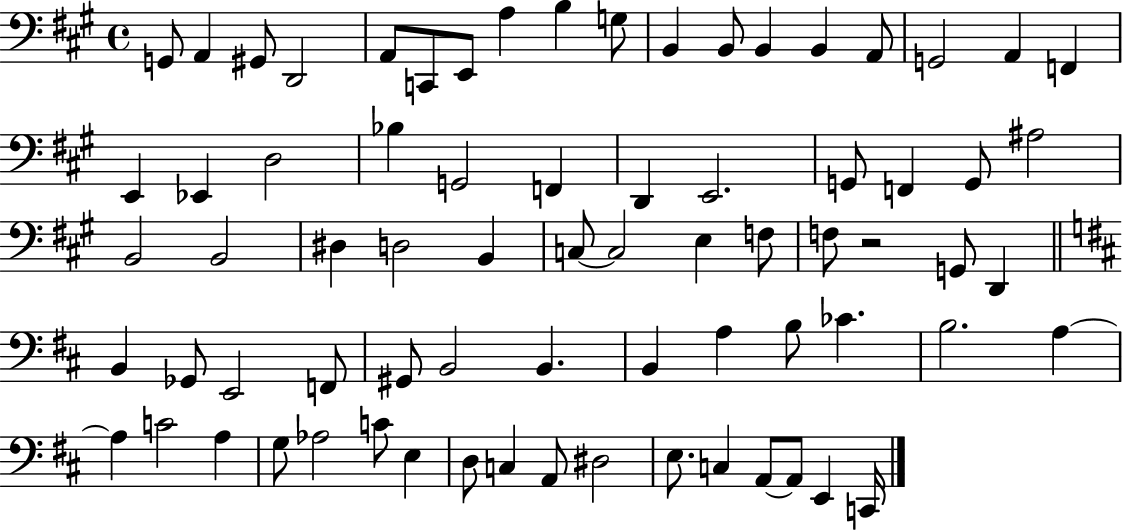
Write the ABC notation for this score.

X:1
T:
M:C
L:1/8
K:A clef=bass
=G,, A,,2 ^G,, D,,4 | A,, =C,, E,, A,2 B,2 =G, | B,,2 B,, B,,2 B,,2 A,, | =G,,4 A,,2 =F,,2 |
E,,2 _E,,2 D,4 | _B,2 =G,,4 =F,,2 | D,,2 E,,6 | =G,, =F,,2 =G,, ^A,4 |
B,,4 B,,4 | ^D,2 =D,4 B,,2 | =C,- =C,4 E,2 =F, | =F, z4 =G,, D,,2 ||
K:D clef=bass
B,,2 _G,, E,,4 =F,, | ^G,, B,,4 B,,3 | B,,2 A,2 B, _C3 | B,6 A,2- |
A,2 =C4 A,2 | G, _A,4 =C E,2 | D, =C,2 A,, ^D,4 | E,3/2 =C,2 A,,- A,, E,,2 =C,,/2 |]